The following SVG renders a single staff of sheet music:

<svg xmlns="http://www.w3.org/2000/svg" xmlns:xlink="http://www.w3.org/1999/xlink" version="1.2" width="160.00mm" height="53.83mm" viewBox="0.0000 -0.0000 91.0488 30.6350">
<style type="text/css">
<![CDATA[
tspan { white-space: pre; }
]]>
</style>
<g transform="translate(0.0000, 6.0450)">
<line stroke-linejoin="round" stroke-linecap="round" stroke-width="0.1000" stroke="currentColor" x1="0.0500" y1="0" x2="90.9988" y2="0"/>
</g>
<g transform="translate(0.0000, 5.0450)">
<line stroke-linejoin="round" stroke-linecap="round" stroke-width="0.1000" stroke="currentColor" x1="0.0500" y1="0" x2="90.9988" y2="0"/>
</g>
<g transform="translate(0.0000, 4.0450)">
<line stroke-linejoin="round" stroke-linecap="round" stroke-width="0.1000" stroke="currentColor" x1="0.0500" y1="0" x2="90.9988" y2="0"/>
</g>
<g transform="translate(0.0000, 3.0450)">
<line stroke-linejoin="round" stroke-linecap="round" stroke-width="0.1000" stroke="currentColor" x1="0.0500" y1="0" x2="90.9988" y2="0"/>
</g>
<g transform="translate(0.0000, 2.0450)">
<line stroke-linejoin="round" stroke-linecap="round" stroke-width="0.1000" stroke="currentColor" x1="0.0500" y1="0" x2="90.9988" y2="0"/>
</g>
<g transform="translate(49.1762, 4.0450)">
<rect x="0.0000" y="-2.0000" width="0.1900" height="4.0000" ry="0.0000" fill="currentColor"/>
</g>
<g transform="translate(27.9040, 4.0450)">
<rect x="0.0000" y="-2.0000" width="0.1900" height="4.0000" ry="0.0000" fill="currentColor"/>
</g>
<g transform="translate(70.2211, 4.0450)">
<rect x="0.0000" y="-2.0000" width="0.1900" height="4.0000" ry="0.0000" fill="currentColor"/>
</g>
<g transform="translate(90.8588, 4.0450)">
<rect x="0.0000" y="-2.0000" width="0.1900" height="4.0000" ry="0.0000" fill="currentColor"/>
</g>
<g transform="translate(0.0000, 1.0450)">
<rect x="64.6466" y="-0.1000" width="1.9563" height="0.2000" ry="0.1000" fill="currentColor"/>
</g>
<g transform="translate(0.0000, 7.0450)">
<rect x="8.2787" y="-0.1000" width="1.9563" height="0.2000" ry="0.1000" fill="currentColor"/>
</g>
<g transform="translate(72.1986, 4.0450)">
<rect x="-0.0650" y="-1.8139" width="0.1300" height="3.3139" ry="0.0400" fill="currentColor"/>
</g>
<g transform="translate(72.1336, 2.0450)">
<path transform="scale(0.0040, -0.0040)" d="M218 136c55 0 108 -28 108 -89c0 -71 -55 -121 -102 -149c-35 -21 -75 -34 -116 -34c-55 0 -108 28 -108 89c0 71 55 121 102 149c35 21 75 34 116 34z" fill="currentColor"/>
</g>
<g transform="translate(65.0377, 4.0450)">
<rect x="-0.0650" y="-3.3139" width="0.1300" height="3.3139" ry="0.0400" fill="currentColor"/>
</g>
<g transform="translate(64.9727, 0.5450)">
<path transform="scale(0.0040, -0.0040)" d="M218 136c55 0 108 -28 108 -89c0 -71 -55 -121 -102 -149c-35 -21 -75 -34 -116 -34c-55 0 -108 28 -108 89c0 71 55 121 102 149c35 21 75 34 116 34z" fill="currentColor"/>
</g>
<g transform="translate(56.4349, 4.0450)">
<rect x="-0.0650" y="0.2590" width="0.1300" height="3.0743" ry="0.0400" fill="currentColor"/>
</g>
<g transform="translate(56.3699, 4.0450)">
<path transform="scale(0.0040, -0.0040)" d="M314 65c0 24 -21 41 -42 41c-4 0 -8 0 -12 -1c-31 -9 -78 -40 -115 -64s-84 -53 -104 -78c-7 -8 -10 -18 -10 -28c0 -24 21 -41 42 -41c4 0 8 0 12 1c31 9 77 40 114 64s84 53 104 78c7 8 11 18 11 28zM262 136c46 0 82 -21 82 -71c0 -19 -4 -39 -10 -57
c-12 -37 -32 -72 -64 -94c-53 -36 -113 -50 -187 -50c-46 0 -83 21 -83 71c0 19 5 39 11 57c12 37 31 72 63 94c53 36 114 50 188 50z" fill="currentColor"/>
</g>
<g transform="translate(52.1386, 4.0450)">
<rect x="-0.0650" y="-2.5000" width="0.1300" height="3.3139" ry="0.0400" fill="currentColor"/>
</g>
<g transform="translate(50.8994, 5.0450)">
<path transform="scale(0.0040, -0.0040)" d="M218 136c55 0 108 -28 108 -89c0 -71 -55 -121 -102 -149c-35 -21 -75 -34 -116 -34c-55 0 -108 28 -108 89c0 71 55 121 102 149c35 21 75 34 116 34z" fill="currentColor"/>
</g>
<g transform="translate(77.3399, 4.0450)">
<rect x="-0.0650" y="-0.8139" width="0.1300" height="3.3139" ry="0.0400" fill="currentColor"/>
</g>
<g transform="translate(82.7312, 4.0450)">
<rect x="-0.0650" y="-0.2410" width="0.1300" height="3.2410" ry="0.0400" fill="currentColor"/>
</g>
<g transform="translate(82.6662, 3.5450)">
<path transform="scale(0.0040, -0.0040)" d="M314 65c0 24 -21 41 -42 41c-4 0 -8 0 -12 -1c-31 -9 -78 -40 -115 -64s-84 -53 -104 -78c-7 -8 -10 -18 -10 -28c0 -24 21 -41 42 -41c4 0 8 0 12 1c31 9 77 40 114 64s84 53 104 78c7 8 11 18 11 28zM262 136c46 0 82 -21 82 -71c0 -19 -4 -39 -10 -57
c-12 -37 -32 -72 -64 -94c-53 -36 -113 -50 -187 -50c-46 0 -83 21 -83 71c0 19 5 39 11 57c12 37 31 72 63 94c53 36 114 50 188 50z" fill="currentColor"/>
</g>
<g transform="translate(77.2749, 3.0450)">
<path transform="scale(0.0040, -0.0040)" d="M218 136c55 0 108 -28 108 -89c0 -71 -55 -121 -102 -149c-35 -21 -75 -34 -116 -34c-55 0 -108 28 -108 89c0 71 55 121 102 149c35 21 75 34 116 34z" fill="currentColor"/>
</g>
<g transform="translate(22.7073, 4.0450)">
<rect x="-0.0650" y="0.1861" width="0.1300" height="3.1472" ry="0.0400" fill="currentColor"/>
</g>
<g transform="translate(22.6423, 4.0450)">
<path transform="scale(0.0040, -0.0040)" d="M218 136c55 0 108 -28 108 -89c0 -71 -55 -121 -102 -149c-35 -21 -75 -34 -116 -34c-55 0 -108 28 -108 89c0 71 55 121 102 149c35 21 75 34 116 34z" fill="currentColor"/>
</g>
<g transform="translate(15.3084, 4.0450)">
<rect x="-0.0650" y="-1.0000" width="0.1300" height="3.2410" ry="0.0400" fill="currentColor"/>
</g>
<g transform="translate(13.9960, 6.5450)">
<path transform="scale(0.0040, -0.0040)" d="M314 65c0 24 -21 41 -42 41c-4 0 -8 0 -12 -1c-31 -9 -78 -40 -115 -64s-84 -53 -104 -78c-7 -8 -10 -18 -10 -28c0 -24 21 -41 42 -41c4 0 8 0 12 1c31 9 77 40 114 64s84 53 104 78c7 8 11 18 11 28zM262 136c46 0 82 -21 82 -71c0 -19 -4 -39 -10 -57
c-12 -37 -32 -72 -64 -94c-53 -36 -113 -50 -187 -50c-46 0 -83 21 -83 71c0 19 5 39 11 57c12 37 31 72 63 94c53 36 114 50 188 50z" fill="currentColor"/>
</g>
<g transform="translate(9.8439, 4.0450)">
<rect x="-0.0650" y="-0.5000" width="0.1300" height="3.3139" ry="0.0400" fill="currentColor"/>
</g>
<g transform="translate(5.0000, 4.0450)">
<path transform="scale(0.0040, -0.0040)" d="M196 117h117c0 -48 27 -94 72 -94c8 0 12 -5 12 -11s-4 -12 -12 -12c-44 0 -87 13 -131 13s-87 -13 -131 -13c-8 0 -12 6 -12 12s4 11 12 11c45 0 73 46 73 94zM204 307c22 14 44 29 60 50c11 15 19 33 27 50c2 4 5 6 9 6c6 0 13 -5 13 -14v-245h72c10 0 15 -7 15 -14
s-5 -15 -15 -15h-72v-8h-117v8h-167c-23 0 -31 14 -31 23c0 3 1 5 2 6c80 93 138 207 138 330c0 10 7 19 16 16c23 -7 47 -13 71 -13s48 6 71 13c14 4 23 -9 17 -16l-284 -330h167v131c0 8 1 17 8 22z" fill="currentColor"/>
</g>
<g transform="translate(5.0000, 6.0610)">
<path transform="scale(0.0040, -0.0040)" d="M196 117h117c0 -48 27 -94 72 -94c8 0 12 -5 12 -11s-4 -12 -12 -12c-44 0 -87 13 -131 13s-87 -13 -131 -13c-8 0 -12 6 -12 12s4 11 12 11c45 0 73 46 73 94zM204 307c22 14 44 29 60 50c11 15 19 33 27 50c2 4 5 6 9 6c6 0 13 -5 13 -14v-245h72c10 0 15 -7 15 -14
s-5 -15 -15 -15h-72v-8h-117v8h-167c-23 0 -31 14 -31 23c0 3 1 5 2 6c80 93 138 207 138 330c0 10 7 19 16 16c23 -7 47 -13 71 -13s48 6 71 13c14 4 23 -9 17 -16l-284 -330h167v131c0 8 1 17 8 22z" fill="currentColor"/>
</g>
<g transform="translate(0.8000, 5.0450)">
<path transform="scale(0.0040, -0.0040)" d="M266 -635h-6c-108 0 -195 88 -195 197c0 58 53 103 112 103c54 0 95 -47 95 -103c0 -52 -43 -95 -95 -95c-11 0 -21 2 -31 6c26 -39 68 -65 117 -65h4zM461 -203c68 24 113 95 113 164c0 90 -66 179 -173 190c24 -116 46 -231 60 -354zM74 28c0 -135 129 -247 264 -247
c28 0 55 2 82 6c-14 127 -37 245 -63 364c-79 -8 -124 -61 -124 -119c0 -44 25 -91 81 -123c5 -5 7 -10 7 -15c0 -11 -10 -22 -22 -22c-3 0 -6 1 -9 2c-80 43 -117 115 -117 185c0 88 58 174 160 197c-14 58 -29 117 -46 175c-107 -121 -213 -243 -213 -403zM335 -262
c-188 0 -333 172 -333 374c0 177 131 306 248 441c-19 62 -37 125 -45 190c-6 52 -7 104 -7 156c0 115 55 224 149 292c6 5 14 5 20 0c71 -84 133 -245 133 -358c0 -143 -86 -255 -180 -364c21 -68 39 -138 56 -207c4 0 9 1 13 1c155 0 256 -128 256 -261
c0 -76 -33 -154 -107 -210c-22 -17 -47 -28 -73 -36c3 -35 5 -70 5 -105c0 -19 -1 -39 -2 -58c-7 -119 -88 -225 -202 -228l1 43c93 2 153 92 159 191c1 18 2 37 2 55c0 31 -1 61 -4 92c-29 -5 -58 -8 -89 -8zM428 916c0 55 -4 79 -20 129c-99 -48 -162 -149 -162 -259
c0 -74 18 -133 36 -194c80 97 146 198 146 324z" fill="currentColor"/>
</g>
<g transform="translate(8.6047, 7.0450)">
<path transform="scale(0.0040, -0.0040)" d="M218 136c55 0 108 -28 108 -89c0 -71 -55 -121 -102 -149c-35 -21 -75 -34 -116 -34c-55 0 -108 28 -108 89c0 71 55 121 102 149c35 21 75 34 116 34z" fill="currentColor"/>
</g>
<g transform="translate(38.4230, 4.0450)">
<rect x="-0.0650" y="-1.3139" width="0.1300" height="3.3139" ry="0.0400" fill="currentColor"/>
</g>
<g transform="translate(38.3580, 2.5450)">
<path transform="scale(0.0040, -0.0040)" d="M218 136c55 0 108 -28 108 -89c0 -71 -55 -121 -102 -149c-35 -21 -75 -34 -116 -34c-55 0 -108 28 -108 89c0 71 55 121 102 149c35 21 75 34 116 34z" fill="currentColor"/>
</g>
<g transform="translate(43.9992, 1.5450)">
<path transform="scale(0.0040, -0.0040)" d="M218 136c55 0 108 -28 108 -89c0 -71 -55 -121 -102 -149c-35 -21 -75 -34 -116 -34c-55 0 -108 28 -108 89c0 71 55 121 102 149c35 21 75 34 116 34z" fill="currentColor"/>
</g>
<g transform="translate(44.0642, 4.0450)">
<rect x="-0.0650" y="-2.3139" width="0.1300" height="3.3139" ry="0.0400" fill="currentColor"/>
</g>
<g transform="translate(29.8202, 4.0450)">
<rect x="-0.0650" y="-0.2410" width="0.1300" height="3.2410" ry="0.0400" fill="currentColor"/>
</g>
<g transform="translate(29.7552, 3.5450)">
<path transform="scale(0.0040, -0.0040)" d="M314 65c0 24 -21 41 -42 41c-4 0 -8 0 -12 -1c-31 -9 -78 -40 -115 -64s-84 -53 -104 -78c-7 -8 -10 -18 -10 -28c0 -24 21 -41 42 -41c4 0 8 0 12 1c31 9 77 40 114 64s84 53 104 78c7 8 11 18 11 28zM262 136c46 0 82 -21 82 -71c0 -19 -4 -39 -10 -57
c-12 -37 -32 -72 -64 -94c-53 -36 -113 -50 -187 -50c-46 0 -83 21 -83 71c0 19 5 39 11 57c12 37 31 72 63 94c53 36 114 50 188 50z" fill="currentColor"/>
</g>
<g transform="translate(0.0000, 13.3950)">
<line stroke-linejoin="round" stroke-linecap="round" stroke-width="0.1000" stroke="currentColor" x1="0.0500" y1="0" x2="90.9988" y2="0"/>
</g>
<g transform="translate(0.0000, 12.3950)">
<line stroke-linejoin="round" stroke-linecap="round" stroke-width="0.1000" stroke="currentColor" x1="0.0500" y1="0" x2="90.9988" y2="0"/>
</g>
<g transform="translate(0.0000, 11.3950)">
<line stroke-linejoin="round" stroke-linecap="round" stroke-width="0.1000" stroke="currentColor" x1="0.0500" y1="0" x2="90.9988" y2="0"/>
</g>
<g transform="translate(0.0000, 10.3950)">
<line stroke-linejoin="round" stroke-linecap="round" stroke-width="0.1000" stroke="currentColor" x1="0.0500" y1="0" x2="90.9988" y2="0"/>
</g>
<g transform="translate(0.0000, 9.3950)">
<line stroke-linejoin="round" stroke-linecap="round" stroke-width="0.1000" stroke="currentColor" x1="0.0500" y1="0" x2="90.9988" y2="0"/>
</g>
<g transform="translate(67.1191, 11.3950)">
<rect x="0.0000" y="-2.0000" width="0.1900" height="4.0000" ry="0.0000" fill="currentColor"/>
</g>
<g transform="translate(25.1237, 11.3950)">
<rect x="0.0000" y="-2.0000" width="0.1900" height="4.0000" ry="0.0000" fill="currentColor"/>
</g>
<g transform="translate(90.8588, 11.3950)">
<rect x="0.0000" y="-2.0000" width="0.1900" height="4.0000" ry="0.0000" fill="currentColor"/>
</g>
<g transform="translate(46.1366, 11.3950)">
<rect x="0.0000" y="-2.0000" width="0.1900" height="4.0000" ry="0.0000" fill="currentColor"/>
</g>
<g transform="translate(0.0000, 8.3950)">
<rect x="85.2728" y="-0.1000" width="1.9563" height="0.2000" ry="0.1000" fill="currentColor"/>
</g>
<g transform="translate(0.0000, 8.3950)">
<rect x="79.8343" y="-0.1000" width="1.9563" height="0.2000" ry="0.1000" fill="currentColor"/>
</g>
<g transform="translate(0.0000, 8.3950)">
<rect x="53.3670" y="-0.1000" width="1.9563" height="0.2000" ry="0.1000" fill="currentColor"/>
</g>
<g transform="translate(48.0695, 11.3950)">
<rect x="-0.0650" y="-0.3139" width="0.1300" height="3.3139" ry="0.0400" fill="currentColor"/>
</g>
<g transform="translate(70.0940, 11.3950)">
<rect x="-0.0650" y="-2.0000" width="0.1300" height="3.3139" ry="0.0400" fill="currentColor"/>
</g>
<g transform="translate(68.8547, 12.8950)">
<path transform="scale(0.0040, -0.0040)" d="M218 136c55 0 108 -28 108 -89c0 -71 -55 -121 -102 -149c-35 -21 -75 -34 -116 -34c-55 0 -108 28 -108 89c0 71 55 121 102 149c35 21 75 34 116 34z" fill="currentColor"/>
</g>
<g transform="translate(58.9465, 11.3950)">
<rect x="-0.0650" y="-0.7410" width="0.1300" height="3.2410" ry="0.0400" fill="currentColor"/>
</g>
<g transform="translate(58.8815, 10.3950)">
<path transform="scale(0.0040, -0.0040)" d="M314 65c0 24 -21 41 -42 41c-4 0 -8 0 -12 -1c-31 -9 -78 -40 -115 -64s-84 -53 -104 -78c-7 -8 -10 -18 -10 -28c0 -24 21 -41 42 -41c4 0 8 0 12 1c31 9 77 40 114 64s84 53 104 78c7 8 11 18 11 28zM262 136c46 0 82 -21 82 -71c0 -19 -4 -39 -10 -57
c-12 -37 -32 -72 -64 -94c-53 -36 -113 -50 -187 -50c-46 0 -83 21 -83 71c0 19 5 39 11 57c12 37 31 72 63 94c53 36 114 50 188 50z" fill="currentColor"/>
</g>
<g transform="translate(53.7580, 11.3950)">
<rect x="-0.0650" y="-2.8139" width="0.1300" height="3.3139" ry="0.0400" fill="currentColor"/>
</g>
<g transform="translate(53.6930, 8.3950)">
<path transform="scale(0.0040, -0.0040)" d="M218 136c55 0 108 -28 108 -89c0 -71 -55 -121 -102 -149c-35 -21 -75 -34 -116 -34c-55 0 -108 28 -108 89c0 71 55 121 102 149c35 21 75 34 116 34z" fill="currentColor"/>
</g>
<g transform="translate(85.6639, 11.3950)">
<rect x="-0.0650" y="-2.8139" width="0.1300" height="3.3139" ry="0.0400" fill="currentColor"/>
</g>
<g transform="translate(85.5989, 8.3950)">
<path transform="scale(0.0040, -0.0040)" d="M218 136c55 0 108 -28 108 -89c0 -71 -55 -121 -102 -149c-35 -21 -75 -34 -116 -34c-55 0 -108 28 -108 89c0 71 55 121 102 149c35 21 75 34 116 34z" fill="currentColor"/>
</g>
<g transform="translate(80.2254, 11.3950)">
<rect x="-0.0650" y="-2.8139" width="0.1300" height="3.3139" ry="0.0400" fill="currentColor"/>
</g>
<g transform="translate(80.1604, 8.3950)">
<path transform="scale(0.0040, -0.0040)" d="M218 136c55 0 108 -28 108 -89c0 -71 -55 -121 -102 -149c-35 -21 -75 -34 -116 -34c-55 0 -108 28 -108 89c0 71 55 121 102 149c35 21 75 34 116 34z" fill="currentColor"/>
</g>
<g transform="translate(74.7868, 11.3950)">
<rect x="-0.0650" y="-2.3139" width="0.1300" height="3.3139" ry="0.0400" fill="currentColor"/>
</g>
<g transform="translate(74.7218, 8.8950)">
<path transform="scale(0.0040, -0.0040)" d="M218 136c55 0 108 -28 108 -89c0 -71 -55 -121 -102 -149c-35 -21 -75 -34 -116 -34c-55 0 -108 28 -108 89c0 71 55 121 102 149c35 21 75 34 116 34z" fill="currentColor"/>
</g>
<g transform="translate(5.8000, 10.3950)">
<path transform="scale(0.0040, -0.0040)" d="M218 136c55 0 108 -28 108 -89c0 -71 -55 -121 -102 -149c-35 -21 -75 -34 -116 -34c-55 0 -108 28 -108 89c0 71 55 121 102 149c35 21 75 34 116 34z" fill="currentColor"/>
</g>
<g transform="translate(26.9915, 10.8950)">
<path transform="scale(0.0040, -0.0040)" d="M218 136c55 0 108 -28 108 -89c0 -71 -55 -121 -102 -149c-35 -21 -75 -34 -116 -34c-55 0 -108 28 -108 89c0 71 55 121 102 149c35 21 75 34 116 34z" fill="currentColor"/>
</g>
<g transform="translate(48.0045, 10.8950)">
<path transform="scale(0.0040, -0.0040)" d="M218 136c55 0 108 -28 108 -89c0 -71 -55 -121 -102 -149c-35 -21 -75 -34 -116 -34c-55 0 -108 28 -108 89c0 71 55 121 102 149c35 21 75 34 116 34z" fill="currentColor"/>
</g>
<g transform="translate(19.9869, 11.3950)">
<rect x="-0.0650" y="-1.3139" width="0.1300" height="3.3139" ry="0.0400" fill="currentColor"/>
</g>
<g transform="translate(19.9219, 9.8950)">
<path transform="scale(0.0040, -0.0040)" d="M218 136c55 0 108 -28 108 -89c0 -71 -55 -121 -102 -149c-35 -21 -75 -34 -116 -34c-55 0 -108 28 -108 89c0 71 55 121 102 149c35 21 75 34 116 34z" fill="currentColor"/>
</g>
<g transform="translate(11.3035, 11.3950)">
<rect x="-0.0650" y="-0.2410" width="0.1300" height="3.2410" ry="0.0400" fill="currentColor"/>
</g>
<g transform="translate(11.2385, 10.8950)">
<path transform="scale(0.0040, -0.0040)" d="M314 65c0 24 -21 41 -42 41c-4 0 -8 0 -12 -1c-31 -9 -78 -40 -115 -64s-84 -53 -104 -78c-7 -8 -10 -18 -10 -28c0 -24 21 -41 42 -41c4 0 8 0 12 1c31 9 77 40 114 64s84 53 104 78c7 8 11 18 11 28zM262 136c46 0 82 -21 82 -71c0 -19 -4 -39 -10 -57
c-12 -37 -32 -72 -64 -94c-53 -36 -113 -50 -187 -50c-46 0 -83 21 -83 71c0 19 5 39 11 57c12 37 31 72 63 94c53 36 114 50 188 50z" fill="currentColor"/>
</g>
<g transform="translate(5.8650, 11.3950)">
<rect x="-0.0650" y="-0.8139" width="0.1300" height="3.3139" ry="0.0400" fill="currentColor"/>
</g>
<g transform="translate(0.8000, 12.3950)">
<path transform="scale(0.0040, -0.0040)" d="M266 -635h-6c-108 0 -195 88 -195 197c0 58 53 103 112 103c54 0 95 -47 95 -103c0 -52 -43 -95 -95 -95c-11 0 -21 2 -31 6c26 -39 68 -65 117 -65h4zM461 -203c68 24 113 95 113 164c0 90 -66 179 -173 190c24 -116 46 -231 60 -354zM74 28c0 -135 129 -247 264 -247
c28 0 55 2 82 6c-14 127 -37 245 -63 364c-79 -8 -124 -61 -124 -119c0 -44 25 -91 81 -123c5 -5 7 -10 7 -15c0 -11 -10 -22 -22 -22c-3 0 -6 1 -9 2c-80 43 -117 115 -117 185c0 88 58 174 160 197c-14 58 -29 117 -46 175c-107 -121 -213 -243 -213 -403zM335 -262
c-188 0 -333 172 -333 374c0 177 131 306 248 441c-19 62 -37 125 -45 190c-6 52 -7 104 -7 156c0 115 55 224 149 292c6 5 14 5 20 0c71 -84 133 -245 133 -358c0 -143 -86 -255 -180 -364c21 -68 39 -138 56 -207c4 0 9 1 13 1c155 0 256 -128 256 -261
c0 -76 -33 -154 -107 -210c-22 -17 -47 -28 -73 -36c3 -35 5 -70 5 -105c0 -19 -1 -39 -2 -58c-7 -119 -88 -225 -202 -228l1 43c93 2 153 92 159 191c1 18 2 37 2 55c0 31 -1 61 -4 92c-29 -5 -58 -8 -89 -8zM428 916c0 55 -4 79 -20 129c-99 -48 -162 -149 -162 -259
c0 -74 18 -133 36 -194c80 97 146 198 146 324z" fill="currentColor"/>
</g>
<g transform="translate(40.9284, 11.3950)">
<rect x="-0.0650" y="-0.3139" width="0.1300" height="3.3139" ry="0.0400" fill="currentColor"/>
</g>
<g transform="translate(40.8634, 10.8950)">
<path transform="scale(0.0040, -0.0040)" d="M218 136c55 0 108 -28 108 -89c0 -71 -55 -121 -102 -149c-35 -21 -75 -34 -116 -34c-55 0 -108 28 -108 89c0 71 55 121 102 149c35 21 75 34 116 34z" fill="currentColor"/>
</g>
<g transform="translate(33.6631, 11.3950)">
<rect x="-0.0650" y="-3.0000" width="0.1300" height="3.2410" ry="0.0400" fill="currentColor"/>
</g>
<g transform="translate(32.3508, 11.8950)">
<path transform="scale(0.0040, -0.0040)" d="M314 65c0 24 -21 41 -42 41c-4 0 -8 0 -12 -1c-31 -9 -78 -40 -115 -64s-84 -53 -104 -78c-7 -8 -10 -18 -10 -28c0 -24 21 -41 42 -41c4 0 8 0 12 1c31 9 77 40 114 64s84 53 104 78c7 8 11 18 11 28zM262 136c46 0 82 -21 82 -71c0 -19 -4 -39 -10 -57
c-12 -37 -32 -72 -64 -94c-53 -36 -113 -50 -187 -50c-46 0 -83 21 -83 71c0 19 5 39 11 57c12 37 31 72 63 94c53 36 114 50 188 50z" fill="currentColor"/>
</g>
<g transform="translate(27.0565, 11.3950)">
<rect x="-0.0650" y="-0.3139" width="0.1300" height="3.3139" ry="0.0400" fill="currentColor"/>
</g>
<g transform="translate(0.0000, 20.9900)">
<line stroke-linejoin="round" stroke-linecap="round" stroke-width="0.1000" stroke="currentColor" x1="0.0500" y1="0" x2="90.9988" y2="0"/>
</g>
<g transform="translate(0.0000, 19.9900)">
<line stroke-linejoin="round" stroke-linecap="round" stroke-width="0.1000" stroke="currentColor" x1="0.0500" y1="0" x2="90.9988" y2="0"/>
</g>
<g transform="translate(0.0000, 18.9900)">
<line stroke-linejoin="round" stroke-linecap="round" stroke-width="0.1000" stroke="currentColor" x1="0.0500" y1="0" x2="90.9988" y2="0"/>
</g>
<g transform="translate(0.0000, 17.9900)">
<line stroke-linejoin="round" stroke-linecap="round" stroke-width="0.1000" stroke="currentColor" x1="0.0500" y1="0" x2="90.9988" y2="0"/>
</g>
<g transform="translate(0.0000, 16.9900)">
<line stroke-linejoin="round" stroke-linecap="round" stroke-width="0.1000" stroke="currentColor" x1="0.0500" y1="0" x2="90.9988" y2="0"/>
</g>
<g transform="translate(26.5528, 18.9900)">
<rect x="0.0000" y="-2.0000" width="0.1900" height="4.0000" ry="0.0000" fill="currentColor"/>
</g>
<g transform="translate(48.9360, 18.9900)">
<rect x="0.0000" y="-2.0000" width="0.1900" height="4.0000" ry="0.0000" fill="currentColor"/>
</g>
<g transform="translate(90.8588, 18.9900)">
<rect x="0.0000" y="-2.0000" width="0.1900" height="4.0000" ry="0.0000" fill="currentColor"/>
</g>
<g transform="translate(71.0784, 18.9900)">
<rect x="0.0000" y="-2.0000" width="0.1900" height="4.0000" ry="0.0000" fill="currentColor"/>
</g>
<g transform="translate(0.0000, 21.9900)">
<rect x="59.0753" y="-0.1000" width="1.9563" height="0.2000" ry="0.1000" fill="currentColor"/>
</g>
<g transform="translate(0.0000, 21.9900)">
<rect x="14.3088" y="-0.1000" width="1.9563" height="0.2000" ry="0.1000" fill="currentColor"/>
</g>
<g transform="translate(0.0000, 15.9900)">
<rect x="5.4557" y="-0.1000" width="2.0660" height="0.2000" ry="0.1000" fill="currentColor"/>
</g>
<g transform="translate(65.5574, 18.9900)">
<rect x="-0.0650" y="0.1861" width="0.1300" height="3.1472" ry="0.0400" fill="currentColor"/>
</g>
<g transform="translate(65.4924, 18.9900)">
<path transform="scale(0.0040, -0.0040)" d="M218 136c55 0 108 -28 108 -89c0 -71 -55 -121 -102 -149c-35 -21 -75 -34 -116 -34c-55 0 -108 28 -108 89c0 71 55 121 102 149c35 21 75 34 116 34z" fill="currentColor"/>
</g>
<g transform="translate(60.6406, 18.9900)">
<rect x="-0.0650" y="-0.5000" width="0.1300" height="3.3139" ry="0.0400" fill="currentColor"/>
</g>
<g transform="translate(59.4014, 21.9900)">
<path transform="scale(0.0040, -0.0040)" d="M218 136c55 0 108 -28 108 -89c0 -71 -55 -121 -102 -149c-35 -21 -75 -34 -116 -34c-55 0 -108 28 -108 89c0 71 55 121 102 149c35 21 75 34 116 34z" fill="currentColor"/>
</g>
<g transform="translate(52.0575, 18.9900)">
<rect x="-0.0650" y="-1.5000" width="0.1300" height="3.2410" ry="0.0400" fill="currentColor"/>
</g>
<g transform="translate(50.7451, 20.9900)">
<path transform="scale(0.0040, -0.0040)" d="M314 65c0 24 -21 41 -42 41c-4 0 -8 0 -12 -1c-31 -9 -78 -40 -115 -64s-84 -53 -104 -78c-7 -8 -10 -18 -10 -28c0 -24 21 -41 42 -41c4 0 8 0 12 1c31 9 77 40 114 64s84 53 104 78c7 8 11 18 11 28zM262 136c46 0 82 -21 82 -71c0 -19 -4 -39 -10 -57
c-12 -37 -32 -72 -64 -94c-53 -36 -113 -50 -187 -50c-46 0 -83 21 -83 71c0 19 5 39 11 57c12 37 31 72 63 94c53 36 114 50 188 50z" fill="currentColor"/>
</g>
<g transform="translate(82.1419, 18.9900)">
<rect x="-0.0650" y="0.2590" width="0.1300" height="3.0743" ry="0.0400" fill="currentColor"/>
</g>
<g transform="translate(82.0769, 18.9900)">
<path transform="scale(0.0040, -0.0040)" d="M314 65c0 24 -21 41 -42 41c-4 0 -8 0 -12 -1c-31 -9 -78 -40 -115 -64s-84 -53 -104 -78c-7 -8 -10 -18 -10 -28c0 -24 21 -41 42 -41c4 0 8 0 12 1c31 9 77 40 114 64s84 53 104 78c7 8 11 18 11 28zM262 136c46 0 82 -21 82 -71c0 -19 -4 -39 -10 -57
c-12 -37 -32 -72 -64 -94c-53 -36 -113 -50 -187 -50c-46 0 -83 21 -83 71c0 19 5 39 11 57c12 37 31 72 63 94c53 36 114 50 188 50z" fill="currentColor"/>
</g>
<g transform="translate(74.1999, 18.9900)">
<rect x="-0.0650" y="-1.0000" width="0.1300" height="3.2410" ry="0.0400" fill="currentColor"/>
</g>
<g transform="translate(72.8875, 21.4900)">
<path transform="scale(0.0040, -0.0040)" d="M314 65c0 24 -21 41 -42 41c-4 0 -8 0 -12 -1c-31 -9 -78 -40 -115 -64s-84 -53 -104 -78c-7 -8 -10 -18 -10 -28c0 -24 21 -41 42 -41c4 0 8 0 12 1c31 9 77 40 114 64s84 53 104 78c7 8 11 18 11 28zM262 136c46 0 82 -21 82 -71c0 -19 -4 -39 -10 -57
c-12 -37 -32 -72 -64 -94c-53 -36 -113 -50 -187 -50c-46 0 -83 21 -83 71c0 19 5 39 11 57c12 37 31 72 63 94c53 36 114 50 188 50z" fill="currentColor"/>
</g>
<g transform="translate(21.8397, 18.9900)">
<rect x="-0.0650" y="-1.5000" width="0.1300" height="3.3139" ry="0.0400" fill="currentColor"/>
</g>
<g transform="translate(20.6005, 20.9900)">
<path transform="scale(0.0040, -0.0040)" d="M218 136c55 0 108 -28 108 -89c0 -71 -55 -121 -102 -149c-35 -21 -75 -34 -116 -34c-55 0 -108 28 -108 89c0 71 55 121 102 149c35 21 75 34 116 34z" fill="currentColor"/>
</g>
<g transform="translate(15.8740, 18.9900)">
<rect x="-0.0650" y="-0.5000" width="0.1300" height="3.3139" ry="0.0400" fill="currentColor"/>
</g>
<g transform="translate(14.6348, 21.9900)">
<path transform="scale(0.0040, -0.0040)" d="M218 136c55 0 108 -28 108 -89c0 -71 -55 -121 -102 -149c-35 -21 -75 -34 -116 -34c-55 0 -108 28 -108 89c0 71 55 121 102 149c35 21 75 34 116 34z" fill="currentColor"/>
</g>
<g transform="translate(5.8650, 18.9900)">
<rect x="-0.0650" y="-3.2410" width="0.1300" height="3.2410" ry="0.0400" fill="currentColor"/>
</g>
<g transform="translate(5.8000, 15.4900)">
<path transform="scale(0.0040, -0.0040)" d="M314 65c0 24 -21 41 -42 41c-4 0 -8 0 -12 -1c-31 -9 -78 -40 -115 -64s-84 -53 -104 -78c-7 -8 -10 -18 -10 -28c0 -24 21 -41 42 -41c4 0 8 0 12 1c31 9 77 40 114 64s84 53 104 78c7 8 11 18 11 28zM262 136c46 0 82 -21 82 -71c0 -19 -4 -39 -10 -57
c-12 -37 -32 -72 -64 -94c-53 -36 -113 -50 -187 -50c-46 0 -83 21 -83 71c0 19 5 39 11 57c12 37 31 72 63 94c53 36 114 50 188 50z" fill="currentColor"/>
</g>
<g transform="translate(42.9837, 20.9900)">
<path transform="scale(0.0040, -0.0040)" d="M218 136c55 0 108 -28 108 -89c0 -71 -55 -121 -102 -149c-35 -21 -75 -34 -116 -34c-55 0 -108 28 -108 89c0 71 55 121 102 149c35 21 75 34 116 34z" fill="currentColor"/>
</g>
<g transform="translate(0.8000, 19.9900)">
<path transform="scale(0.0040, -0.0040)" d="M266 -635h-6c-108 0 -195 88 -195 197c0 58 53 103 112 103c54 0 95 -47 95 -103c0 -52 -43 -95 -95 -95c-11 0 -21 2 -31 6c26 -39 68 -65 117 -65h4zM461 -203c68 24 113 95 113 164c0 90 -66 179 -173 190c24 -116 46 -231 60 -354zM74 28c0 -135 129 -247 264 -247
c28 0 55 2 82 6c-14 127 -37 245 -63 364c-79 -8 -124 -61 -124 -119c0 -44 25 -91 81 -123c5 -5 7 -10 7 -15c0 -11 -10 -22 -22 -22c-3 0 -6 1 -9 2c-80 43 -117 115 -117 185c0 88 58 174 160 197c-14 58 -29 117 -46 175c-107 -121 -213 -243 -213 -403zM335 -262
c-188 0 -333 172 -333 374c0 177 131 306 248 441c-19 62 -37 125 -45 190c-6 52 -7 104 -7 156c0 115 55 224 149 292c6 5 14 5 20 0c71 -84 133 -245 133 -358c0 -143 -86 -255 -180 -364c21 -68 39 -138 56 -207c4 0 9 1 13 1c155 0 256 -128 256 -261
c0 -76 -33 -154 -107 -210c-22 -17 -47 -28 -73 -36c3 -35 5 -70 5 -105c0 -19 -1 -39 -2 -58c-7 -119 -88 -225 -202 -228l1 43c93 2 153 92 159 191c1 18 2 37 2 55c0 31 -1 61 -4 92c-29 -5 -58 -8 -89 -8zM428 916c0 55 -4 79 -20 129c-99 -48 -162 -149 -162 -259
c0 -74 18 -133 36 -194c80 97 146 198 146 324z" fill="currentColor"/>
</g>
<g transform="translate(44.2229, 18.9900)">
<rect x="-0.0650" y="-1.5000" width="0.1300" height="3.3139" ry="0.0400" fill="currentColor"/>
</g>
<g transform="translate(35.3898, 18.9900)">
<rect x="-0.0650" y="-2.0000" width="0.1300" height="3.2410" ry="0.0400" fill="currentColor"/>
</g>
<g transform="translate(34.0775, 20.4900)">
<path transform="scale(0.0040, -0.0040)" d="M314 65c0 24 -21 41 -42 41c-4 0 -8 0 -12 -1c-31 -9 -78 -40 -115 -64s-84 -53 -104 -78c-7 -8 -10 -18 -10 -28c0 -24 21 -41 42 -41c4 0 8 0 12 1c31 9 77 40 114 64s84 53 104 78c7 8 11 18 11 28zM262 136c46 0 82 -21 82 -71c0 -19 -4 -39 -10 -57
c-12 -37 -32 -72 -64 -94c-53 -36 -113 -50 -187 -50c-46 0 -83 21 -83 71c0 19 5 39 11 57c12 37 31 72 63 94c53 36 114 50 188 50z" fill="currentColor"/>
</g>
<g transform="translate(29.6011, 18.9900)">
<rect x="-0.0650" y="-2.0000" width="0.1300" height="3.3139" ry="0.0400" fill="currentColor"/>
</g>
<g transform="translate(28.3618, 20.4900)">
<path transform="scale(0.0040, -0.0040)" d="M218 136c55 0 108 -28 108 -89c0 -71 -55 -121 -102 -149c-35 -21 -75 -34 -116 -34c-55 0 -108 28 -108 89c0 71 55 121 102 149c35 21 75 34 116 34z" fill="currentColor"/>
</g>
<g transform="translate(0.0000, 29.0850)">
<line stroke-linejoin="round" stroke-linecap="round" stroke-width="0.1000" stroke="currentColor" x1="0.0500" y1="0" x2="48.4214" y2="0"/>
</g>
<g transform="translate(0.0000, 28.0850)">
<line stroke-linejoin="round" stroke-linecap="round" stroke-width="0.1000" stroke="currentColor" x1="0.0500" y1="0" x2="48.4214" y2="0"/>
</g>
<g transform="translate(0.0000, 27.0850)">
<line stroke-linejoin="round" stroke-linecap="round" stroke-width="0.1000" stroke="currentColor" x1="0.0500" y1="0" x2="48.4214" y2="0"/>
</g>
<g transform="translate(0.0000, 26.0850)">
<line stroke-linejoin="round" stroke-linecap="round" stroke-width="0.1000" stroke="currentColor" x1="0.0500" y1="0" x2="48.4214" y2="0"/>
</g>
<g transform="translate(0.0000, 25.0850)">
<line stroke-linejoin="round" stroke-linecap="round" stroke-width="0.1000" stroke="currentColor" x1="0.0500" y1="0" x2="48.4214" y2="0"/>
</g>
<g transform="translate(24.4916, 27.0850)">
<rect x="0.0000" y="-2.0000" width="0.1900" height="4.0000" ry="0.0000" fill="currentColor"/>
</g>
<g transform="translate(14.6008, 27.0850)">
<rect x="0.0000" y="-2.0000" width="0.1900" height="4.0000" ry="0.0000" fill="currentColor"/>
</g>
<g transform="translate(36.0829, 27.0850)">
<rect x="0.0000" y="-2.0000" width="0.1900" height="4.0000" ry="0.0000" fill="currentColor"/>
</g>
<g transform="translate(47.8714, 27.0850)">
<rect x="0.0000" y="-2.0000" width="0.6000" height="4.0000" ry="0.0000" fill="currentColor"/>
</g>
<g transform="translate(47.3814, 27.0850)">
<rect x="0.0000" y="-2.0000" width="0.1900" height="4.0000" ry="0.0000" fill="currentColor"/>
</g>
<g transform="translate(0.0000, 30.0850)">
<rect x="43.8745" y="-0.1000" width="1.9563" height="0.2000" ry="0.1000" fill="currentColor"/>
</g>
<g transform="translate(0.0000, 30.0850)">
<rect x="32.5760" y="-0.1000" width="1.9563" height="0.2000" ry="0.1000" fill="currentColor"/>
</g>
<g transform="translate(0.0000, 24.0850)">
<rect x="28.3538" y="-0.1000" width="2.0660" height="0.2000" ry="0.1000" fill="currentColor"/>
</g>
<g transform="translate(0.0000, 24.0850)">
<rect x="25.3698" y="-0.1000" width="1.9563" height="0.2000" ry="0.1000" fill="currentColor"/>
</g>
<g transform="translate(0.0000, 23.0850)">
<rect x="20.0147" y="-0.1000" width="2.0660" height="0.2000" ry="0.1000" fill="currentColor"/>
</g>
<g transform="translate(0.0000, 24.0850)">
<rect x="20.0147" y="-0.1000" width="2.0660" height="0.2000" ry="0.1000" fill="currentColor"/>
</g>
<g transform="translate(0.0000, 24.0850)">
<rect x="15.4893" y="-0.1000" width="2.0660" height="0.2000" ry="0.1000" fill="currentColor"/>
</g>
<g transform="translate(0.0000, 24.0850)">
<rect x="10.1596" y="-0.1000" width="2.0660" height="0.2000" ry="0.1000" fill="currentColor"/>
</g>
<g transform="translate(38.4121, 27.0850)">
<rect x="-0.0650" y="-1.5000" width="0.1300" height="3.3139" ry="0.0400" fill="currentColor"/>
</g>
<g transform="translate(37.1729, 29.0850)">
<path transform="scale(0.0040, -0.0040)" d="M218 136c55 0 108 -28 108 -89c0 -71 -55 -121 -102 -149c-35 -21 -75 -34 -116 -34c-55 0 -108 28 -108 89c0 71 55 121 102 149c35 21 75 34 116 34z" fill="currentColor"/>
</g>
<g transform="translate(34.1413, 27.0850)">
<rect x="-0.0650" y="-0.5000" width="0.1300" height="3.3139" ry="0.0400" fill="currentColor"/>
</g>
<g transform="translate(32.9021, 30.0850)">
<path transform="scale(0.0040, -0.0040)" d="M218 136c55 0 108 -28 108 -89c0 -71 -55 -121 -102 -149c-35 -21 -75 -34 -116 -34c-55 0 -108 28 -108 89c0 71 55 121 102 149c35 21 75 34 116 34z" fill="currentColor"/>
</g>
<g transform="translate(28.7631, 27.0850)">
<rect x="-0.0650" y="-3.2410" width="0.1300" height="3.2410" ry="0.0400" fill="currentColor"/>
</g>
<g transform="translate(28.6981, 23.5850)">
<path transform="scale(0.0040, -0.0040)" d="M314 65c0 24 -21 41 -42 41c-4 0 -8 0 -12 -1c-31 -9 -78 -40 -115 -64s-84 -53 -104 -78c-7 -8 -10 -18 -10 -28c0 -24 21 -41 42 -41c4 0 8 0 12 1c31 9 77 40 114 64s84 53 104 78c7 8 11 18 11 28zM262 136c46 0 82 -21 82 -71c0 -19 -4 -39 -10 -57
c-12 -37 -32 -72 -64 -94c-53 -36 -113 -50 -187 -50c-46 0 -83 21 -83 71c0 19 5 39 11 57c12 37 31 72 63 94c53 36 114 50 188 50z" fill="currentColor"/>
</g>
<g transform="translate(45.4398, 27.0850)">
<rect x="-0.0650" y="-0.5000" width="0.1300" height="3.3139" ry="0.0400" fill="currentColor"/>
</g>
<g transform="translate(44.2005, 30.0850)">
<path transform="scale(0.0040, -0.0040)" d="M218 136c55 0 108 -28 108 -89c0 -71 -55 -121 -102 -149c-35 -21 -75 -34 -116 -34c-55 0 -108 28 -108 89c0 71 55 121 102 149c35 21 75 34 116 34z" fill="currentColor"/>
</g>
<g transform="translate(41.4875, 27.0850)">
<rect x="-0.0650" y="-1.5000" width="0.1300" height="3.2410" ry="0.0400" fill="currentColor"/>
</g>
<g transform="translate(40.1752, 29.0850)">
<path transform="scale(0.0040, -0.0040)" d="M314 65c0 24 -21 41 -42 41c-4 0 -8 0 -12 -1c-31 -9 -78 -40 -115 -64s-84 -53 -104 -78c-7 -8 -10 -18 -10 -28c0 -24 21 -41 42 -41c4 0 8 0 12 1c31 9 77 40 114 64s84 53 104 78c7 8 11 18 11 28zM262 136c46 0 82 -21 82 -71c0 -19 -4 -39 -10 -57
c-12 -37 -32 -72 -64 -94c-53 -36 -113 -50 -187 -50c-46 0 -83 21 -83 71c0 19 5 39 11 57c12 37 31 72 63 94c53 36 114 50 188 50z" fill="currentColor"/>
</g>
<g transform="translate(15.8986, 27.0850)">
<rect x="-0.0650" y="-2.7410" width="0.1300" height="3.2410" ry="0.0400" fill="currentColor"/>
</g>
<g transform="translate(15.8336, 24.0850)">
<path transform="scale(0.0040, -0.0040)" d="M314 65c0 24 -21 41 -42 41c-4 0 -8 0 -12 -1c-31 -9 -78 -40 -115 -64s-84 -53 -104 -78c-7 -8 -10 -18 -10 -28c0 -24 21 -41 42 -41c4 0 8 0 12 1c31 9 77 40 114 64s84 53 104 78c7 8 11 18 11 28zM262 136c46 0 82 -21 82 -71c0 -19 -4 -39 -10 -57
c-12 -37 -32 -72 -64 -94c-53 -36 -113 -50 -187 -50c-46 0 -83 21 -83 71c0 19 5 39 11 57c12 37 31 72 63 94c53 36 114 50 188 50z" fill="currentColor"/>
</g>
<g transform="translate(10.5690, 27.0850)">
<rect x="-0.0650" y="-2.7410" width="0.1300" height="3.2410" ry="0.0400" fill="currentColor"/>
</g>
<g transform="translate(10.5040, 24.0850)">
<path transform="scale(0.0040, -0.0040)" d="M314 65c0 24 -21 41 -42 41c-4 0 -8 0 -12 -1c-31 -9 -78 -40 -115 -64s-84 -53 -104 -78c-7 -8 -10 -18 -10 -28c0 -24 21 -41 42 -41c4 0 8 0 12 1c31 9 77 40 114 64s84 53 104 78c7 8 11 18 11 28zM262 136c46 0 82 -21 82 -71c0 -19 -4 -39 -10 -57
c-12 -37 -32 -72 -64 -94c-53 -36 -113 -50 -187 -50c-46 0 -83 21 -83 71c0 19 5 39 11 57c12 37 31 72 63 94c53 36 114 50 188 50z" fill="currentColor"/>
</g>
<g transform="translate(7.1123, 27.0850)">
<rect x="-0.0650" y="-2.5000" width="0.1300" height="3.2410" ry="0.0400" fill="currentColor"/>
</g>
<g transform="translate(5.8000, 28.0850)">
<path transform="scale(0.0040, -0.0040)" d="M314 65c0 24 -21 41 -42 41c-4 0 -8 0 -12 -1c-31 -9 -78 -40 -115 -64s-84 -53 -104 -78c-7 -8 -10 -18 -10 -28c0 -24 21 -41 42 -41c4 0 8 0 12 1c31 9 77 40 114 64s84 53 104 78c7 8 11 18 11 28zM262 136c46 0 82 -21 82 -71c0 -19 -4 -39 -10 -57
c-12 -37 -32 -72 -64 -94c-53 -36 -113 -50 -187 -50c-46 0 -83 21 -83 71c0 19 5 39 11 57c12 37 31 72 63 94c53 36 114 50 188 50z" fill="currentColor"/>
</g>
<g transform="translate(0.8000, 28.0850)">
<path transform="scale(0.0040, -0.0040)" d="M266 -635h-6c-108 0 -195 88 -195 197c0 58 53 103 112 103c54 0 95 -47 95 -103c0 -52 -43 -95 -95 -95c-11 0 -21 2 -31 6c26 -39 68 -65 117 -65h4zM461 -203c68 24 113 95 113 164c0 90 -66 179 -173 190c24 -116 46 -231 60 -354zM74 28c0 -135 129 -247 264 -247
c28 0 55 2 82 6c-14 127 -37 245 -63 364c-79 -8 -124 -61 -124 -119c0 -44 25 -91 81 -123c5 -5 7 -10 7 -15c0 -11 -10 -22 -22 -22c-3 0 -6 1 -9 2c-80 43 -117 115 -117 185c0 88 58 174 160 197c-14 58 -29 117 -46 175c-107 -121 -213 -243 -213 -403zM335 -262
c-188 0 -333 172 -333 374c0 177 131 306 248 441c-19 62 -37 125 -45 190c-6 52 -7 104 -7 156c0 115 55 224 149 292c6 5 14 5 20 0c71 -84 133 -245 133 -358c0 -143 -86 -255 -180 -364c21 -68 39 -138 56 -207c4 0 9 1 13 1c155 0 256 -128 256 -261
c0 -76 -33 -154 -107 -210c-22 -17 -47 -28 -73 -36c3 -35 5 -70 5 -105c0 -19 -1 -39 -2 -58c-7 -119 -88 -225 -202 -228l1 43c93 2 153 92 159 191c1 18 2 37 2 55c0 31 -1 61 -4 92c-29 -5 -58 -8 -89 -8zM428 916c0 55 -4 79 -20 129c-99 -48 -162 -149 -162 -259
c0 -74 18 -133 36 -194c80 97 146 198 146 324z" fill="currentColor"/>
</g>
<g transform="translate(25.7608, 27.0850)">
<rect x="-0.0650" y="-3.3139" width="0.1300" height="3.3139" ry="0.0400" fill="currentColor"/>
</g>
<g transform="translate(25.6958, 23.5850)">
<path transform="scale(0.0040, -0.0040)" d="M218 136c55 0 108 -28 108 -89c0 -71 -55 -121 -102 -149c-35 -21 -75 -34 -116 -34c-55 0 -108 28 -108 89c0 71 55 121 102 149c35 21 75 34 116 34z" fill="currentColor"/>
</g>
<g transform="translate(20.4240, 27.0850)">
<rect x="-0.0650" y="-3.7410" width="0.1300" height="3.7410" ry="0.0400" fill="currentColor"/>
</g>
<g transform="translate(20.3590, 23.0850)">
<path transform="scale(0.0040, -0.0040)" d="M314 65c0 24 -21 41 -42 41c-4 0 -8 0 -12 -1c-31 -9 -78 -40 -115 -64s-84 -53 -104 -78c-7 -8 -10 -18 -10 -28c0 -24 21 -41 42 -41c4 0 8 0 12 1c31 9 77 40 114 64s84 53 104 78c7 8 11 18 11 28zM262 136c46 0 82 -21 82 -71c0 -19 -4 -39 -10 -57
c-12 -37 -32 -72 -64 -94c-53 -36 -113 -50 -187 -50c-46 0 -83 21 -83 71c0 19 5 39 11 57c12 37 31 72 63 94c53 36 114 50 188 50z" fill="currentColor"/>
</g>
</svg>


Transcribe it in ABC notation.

X:1
T:
M:4/4
L:1/8
K:C
C2 D4 B2 | c4 e2 g2 | G2 B4 b2 | f2 d2 c4 |
d2 c4 e2 | c2 A4 c2 | c2 a2 d4 | F2 g2 a2 a2 |
b4 C2 E2 | F2 F4 E2 | E4 C2 B2 | D4 B4 |
G4 a4 | a4 c'4 | b2 b4 C2 | E2 E4 C2 |]